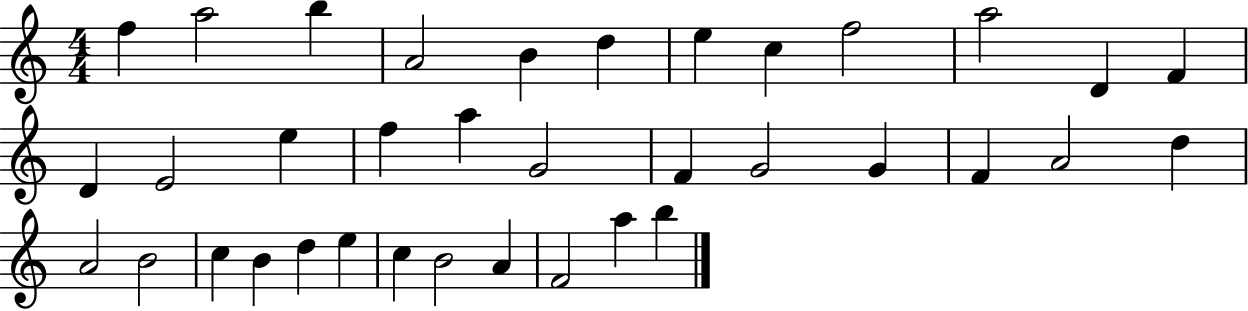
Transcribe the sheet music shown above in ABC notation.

X:1
T:
M:4/4
L:1/8
K:C
f2 a4 b2 | A4 B2 d2 | e2 c2 f4 | a4 D2 F2 |
D2 E4 e2 | f2 a2 G4 | F2 G4 G2 | F2 A4 d2 |
A4 B4 | c2 B2 d2 e2 | c2 B4 A2 | F4 a2 b2 |]